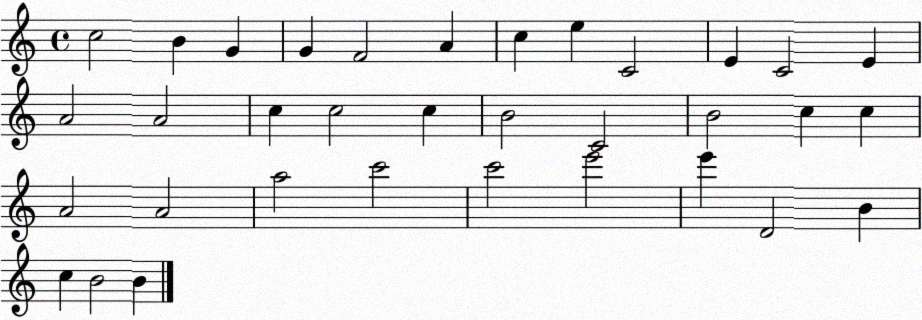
X:1
T:
M:C
L:1/8
K:C
c4 B2 G2 | G2 F4 A2 | c2 e2 C4 | E2 C4 E2 |
A4 A4 | c2 c4 c2 | B4 C4 | B4 c2 c2 |
A4 A4 | a4 c'4 | c'4 e'4 | e'2 D4 B2 |
c2 B4 B2 |]